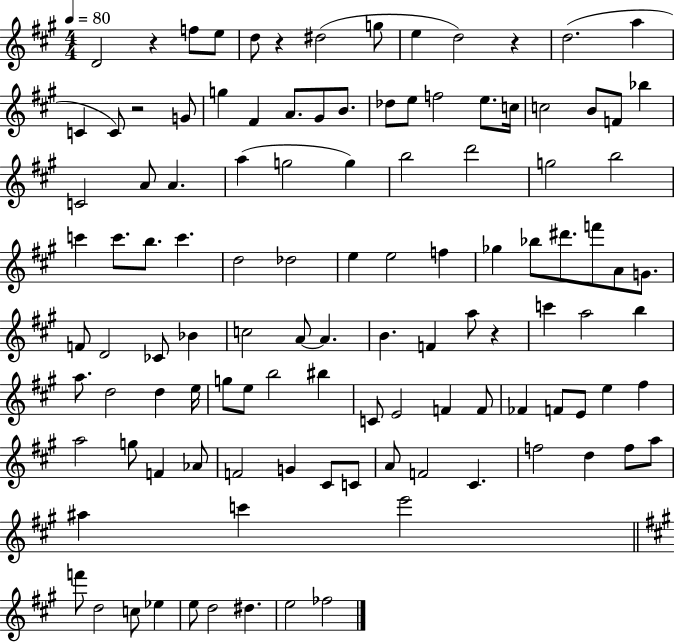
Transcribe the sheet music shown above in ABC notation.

X:1
T:
M:4/4
L:1/8
Q:1/4=80
K:A
D4 z2 =f e | d z2 (^d4 =g | e2 d4) z2 | (d6 a2 |
=C2 =C) z4 =G | =g2 F2 A3/2 ^G B3/2 | _d e =f4 e3/2 =c/2 | =c4 B =F _b2 |
=C4 A A3 | (a2 =g4 =g2) | b4 d'4 | =g4 b4 |
=c'2 =c'3/2 b3/2 =c'3 | d4 _d4 | e2 e4 =f2 | _g2 _b ^d'3/2 =f' A =G3/2 |
=F D4 _C _B2 | =c4 A- A3 | B3 =F2 a z2 | =c'2 a4 b2 |
a3/2 d4 d2 e/2 | =g e b4 ^b2 | =C E4 =F2 =F | _F2 =F E e2 ^f2 |
a4 =g =F2 _A | =F4 =G2 C =C | A =F4 C3 | =f4 d2 =f a |
^a2 =c'2 e'4 ||
K:A
=f' d4 =c _e2 | e d4 ^d3 | e4 _f4 |]